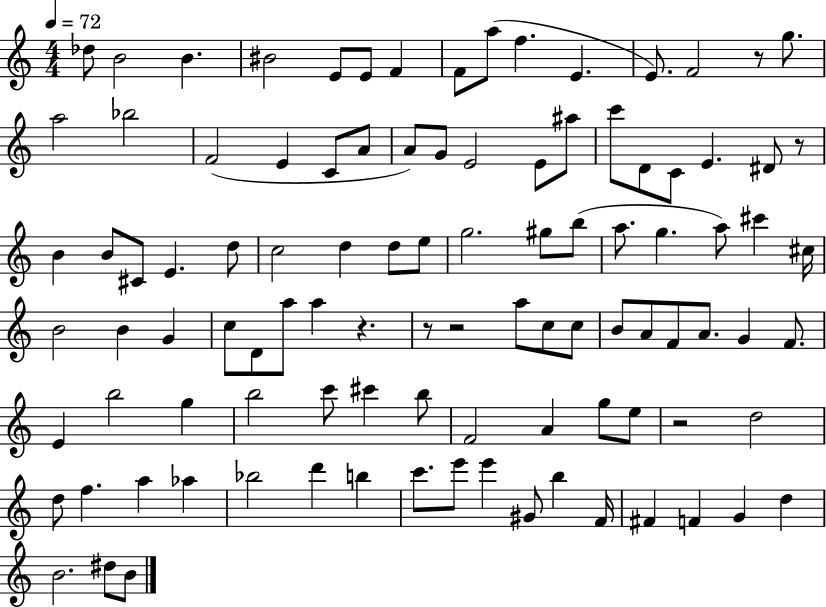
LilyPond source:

{
  \clef treble
  \numericTimeSignature
  \time 4/4
  \key c \major
  \tempo 4 = 72
  des''8 b'2 b'4. | bis'2 e'8 e'8 f'4 | f'8 a''8( f''4. e'4. | e'8.) f'2 r8 g''8. | \break a''2 bes''2 | f'2( e'4 c'8 a'8 | a'8) g'8 e'2 e'8 ais''8 | c'''8 d'8 c'8 e'4. dis'8 r8 | \break b'4 b'8 cis'8 e'4. d''8 | c''2 d''4 d''8 e''8 | g''2. gis''8 b''8( | a''8. g''4. a''8) cis'''4 cis''16 | \break b'2 b'4 g'4 | c''8 d'8 a''8 a''4 r4. | r8 r2 a''8 c''8 c''8 | b'8 a'8 f'8 a'8. g'4 f'8. | \break e'4 b''2 g''4 | b''2 c'''8 cis'''4 b''8 | f'2 a'4 g''8 e''8 | r2 d''2 | \break d''8 f''4. a''4 aes''4 | bes''2 d'''4 b''4 | c'''8. e'''8 e'''4 gis'8 b''4 f'16 | fis'4 f'4 g'4 d''4 | \break b'2. dis''8 b'8 | \bar "|."
}